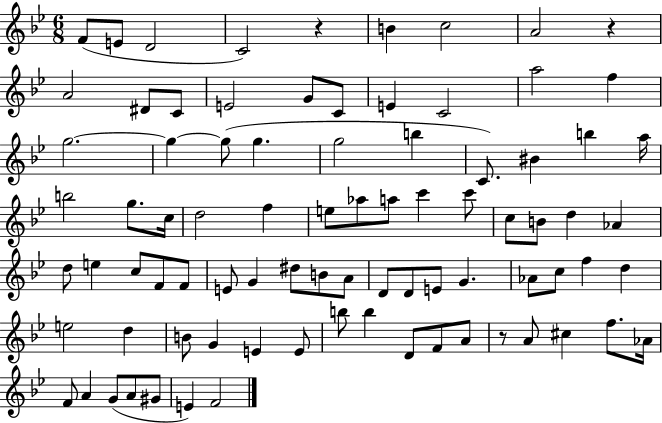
X:1
T:
M:6/8
L:1/8
K:Bb
(F =E D4 | C4) z2 | =B2 c4 | A4 z2 |
A4 ^D C | =E4 G C | =E2 C4 | a4 f2 |
g6- | g2- (g g3 | g4 =b2 | C3/2) ^B2 =b2 a/2 |
=b4 g3/2 c/2 | d4 f2 | =e _a =a c'2 c' | c =B d2 _A2 |
d =e2 c F F | =E G2 ^d =B A | D D =E G3 | _A c f2 d2 |
=e4 d2 | =B G2 =E2 =E | =b =b2 D F A | z A ^c2 f3/2 _A/2 |
F A2 (G A ^G | =E2) F4 |]